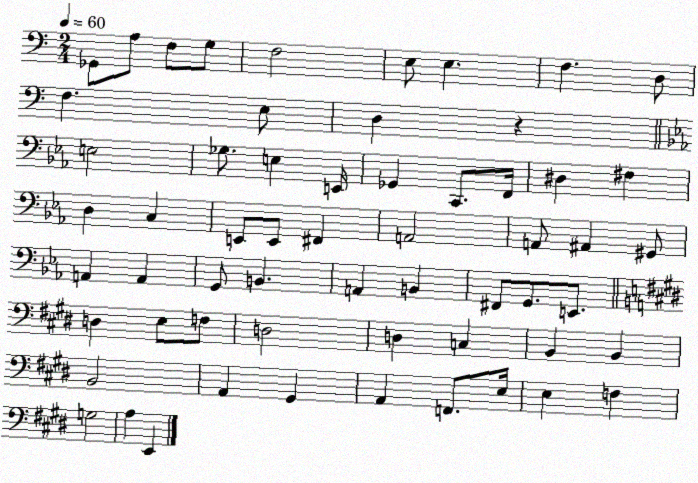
X:1
T:
M:2/4
L:1/8
Q:1/4=60
K:C clef=bass
_G,, A, F, =G, | F,4 | E, E,3 | F,3 D, |
F,3 E, | D,2 z2 ||
K:Eb clef=bass
=E,4 | _G,3/2 =E,2 =E,,/2 | _G,,2 C,,3/2 F,,/2 | ^D,2 ^F,2 |
D,2 C,2 | =E,, =E,, ^F,,2 | =A,,4 | =A,, ^A,,2 ^G,, |
=A,,2 =A,,2 | G,, =B,,3 | =A,,2 =B,,2 | ^F,, G,,3/2 =E,,3/2 ||
K:E clef=bass
=D,2 E, =F, | =D,4 | =D,2 =C,2 | B,,2 B,,2 |
B,,4 | A,,2 G,,2 | A,,2 =F,,3/2 E,/2 | E,2 =F,2 |
=G,4 | A,2 E,,2 |]